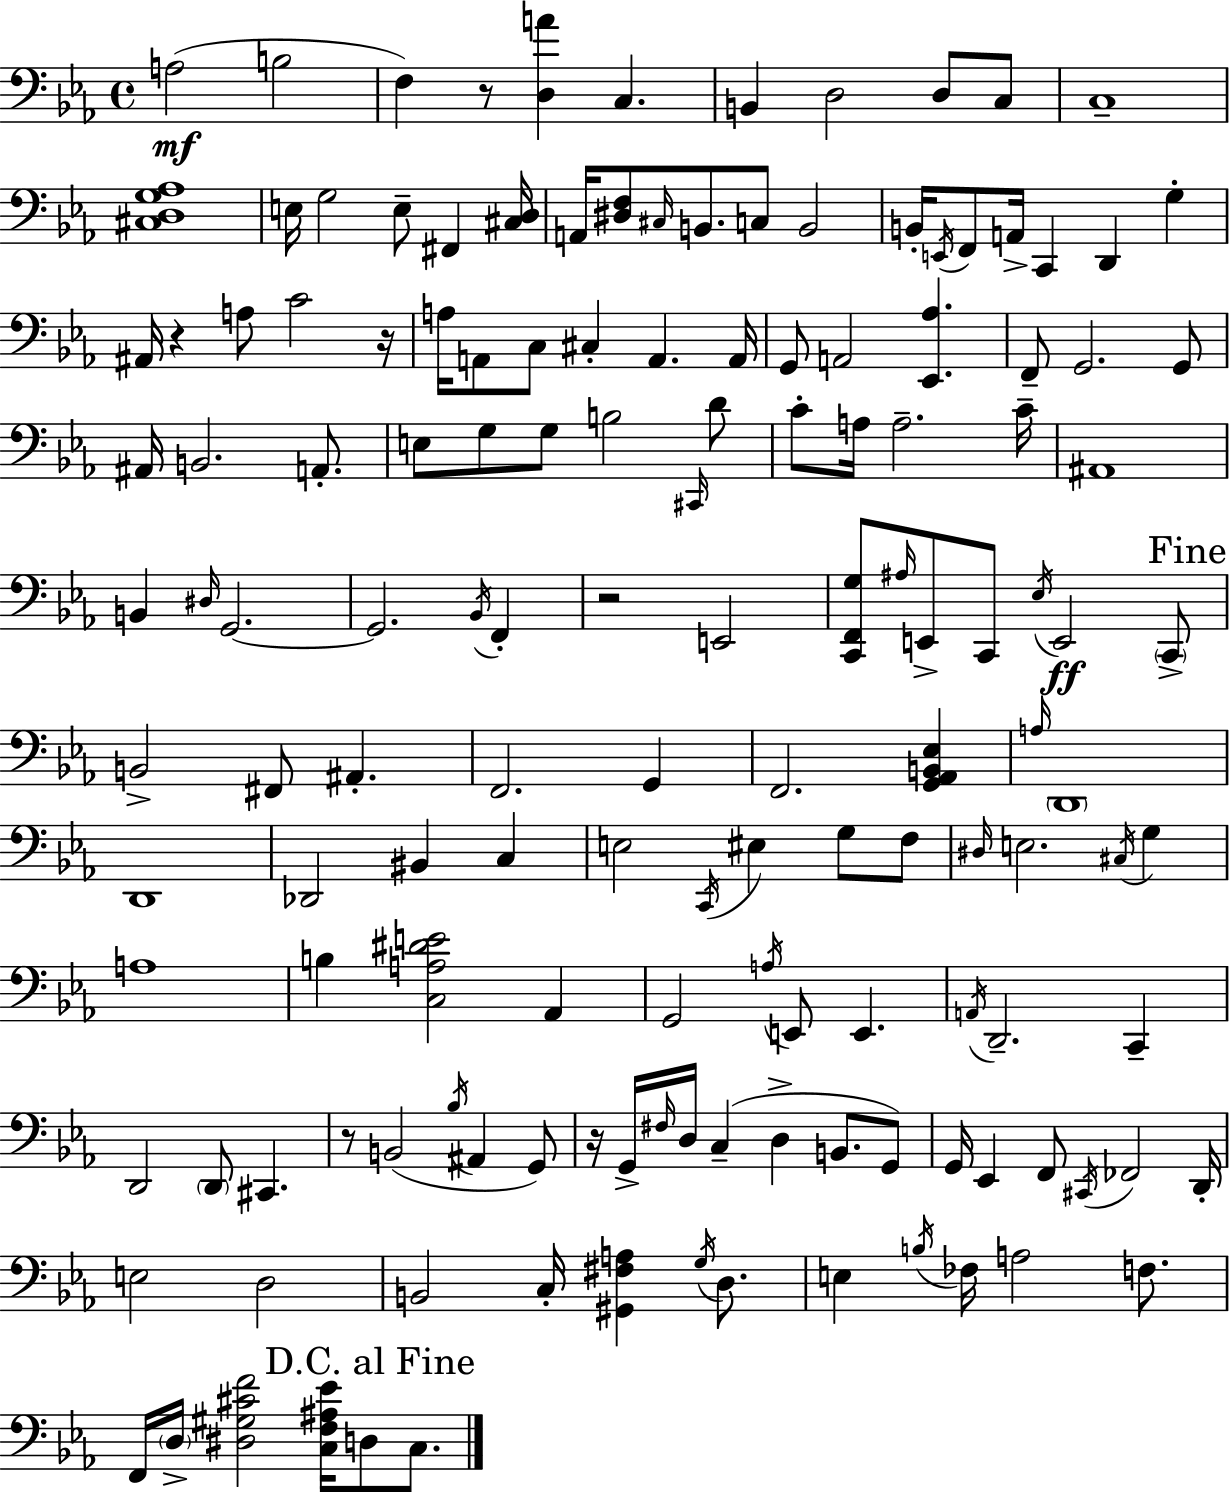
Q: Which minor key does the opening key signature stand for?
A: C minor